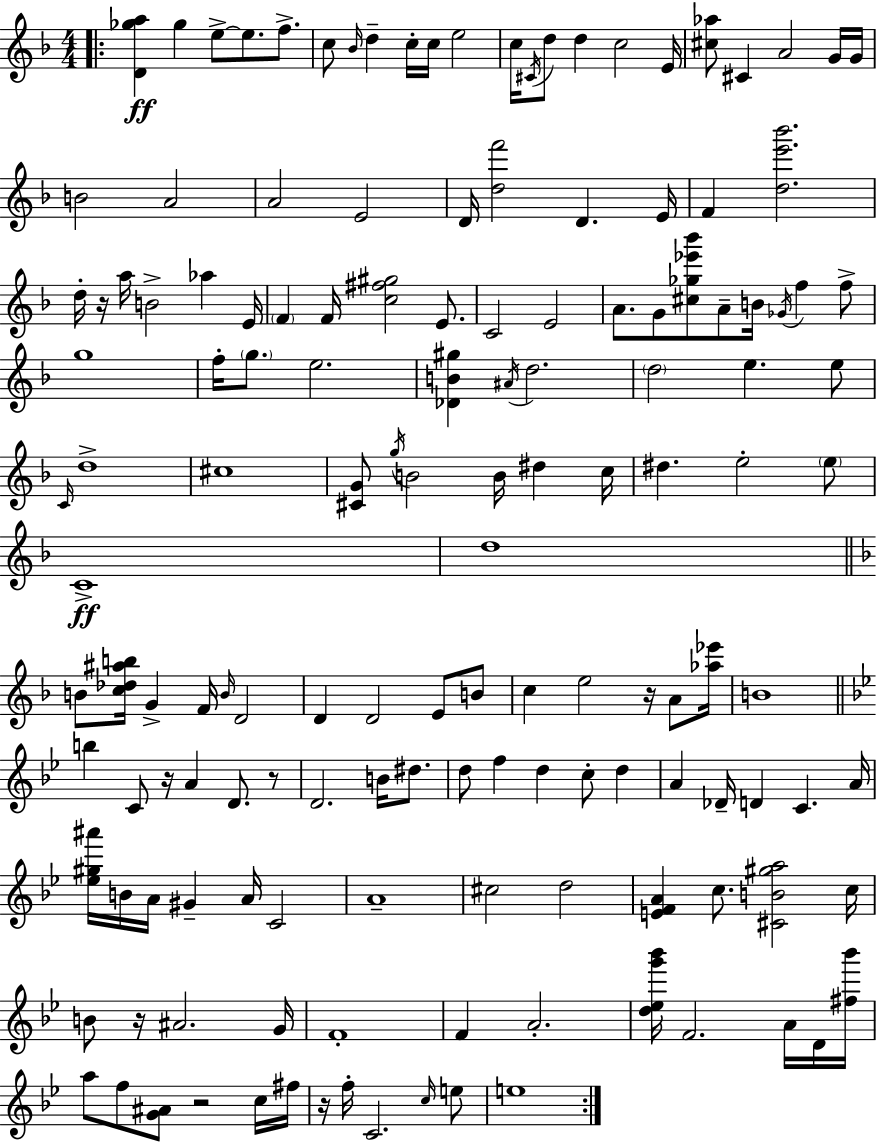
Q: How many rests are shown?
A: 7